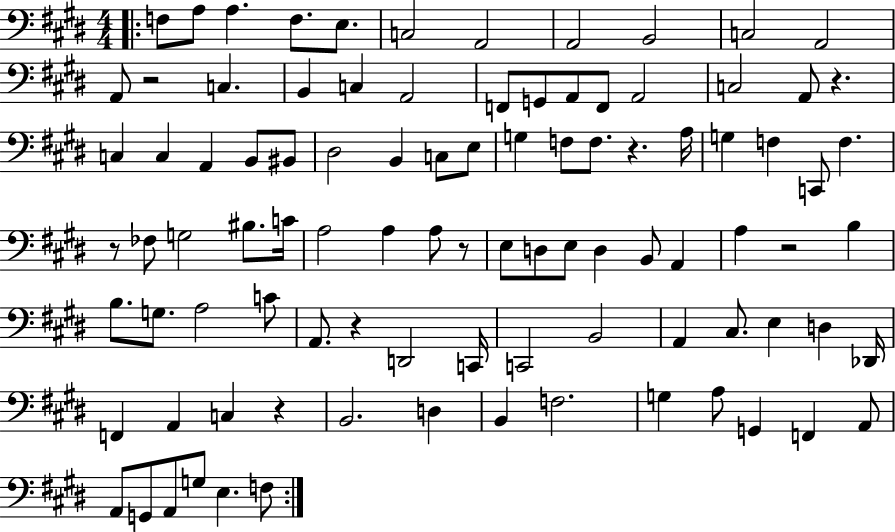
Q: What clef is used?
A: bass